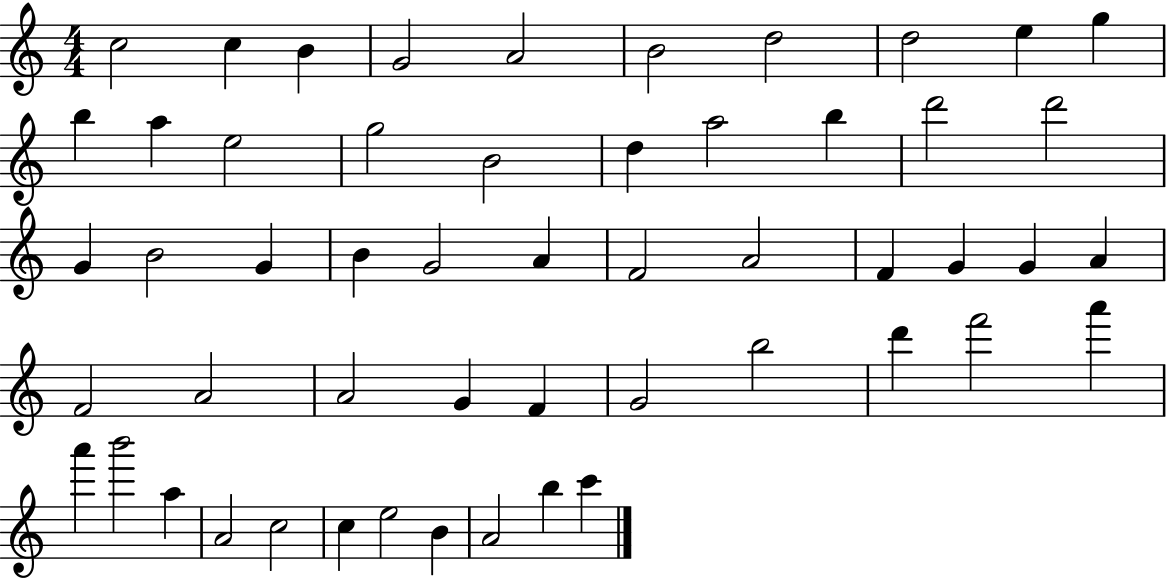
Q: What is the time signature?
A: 4/4